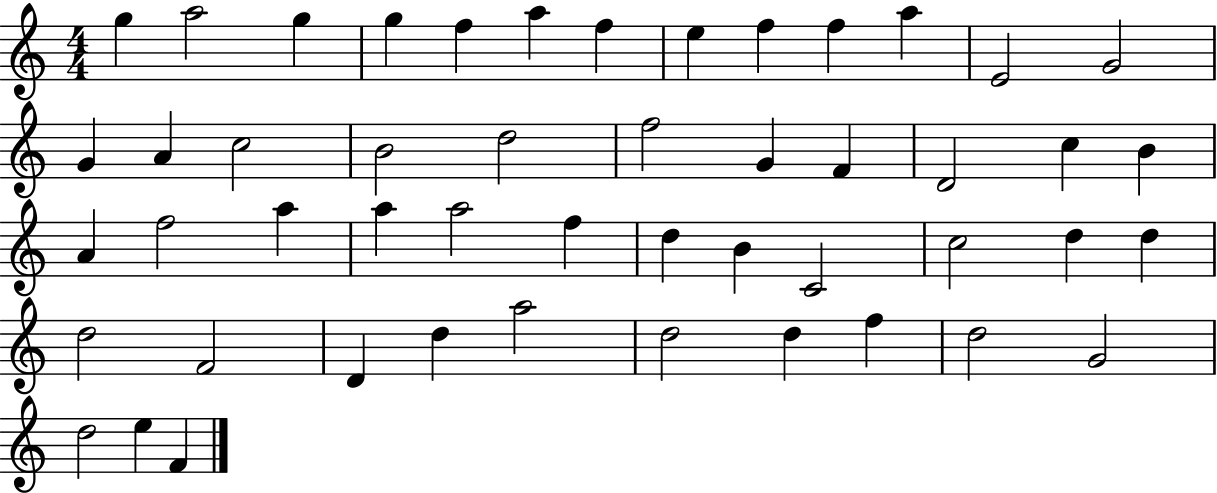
X:1
T:
M:4/4
L:1/8
K:C
g2 a4 g2 | g2 f2 a2 f2 | e2 f2 f2 a2 | E4 G4 |
G2 A2 c4 | B4 d4 | f4 G2 F2 | D4 c2 B2 |
A2 f4 a2 | a2 a4 f2 | d2 B2 C4 | c4 d2 d2 |
d4 F4 | D2 d2 a4 | d4 d2 f2 | d4 G4 |
d4 e2 F2 |]